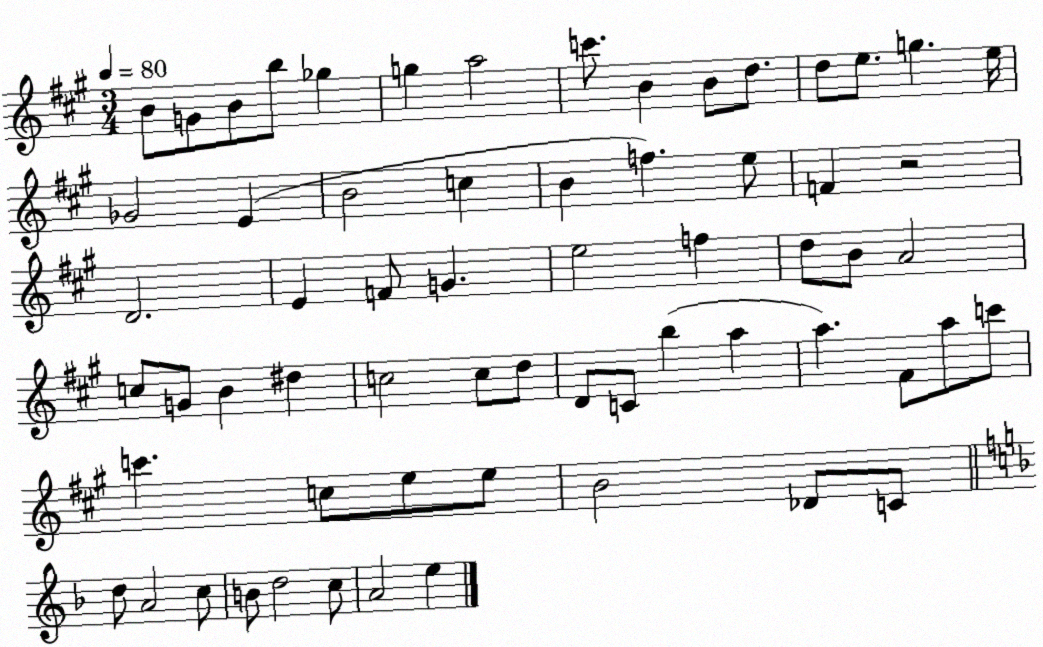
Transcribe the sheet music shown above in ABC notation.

X:1
T:
M:3/4
L:1/8
Q:1/4=80
K:A
B =G B b _g2 | =g2 a4 | =c'3/2 B2 B d3/2 | d e3/2 =g3 e/2 |
_G4 (E2 | B4 =c2 | B2 =f3) e | =F2 z4 |
D6 | E2 =F =G3 | e4 =f2 | d B A4 |
=c =G B2 ^d2 | =c4 =c d | D =C (b2 a2 | a3) F a =c' |
=c'3 =c e e | B4 _D =C ||
K:F
d A4 c | =B d4 c | A4 e2 |]